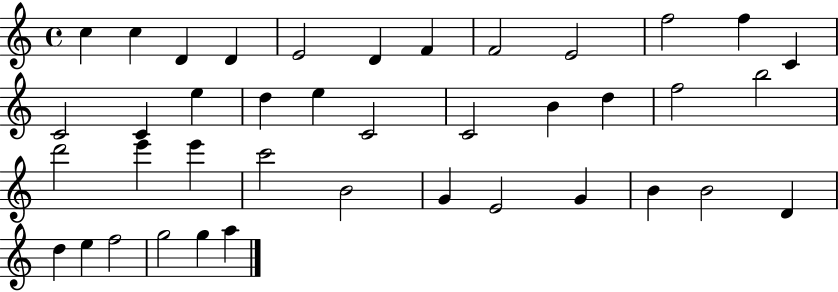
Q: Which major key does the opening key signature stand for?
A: C major